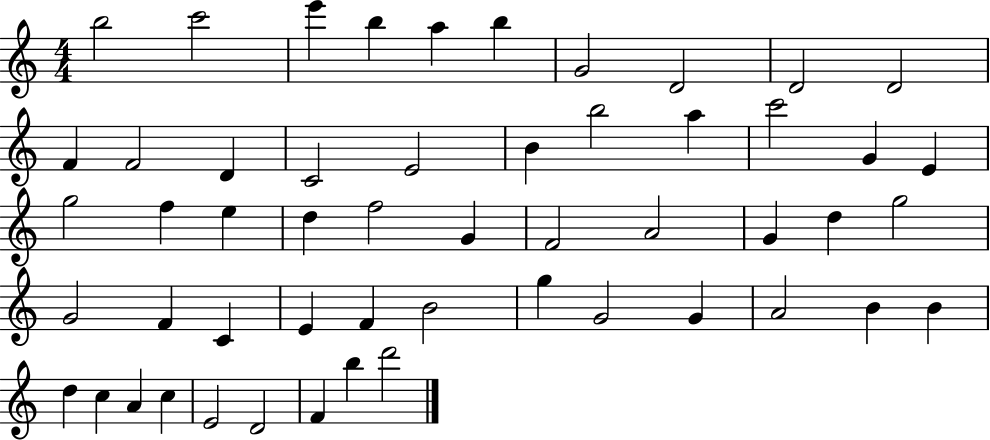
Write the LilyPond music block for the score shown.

{
  \clef treble
  \numericTimeSignature
  \time 4/4
  \key c \major
  b''2 c'''2 | e'''4 b''4 a''4 b''4 | g'2 d'2 | d'2 d'2 | \break f'4 f'2 d'4 | c'2 e'2 | b'4 b''2 a''4 | c'''2 g'4 e'4 | \break g''2 f''4 e''4 | d''4 f''2 g'4 | f'2 a'2 | g'4 d''4 g''2 | \break g'2 f'4 c'4 | e'4 f'4 b'2 | g''4 g'2 g'4 | a'2 b'4 b'4 | \break d''4 c''4 a'4 c''4 | e'2 d'2 | f'4 b''4 d'''2 | \bar "|."
}